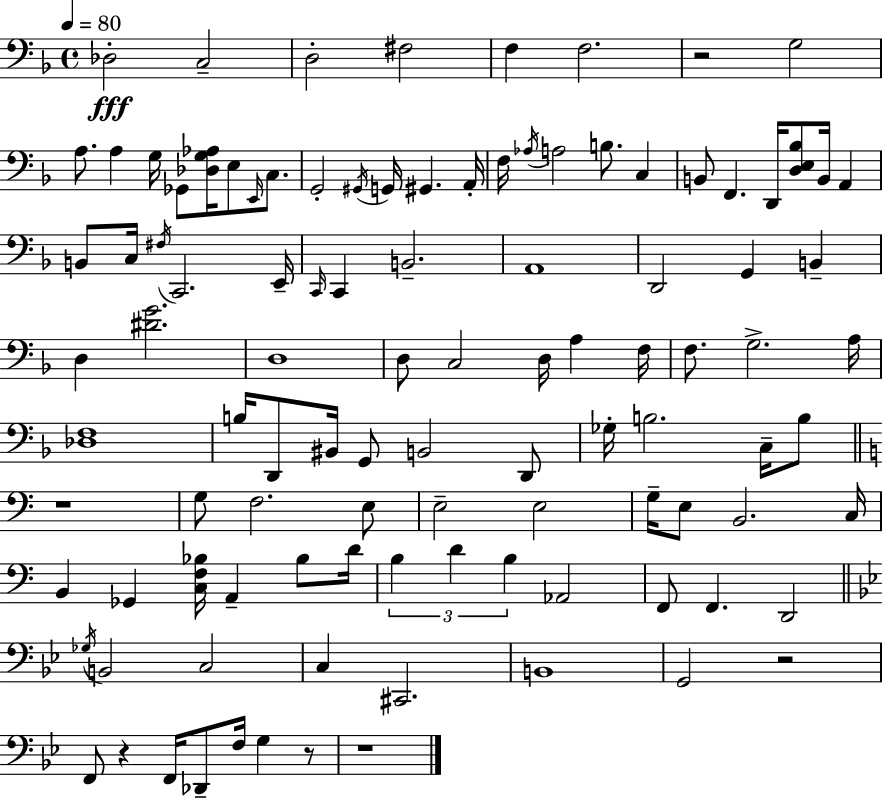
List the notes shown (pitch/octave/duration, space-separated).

Db3/h C3/h D3/h F#3/h F3/q F3/h. R/h G3/h A3/e. A3/q G3/s Gb2/e [Db3,G3,Ab3]/s E3/e {E2/s} C3/e. G2/h {G#2/s} G2/s G#2/q. A2/s F3/s {Ab3/s} A3/h B3/e. C3/q B2/e F2/q. D2/s [D3,E3,Bb3]/e B2/s A2/q B2/e C3/s {F#3/s} C2/h. E2/s {C2/s} C2/q B2/h. A2/w D2/h G2/q B2/q D3/q [D#4,G4]/h. D3/w D3/e C3/h D3/s A3/q F3/s F3/e. G3/h. A3/s [Db3,F3]/w B3/s D2/e B#2/s G2/e B2/h D2/e Gb3/s B3/h. C3/s B3/e R/w G3/e F3/h. E3/e E3/h E3/h G3/s E3/e B2/h. C3/s B2/q Gb2/q [C3,F3,Bb3]/s A2/q Bb3/e D4/s 3(B3/q D4/q B3/q) Ab2/h F2/e F2/q. D2/h {Gb3/s} B2/h C3/h C3/q C#2/h. B2/w G2/h R/h F2/e R/q F2/s Db2/e F3/s G3/q R/e R/w